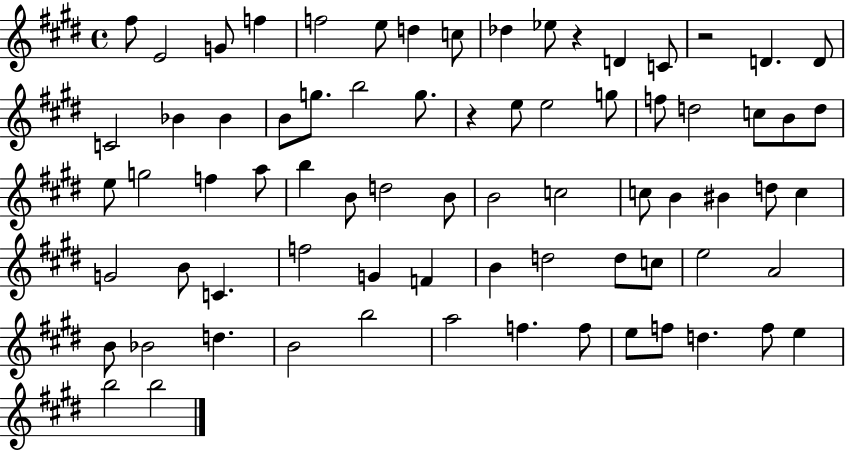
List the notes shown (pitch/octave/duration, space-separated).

F#5/e E4/h G4/e F5/q F5/h E5/e D5/q C5/e Db5/q Eb5/e R/q D4/q C4/e R/h D4/q. D4/e C4/h Bb4/q Bb4/q B4/e G5/e. B5/h G5/e. R/q E5/e E5/h G5/e F5/e D5/h C5/e B4/e D5/e E5/e G5/h F5/q A5/e B5/q B4/e D5/h B4/e B4/h C5/h C5/e B4/q B#4/q D5/e C5/q G4/h B4/e C4/q. F5/h G4/q F4/q B4/q D5/h D5/e C5/e E5/h A4/h B4/e Bb4/h D5/q. B4/h B5/h A5/h F5/q. F5/e E5/e F5/e D5/q. F5/e E5/q B5/h B5/h